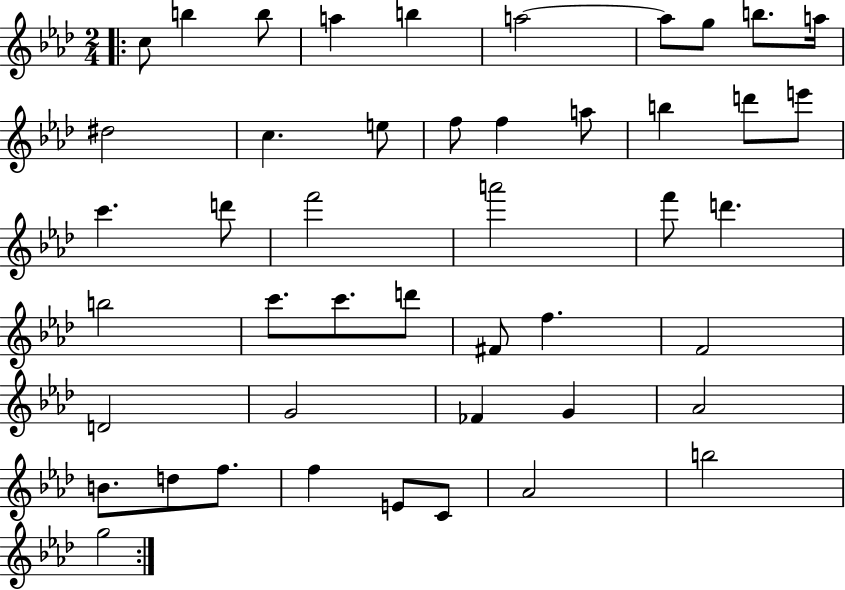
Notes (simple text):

C5/e B5/q B5/e A5/q B5/q A5/h A5/e G5/e B5/e. A5/s D#5/h C5/q. E5/e F5/e F5/q A5/e B5/q D6/e E6/e C6/q. D6/e F6/h A6/h F6/e D6/q. B5/h C6/e. C6/e. D6/e F#4/e F5/q. F4/h D4/h G4/h Fb4/q G4/q Ab4/h B4/e. D5/e F5/e. F5/q E4/e C4/e Ab4/h B5/h G5/h